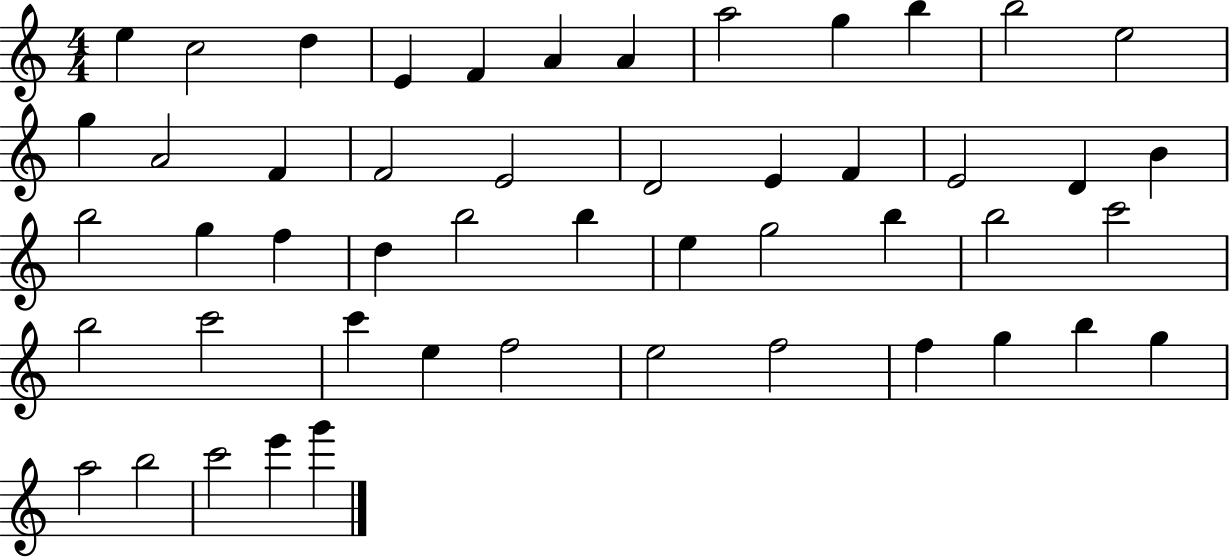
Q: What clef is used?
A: treble